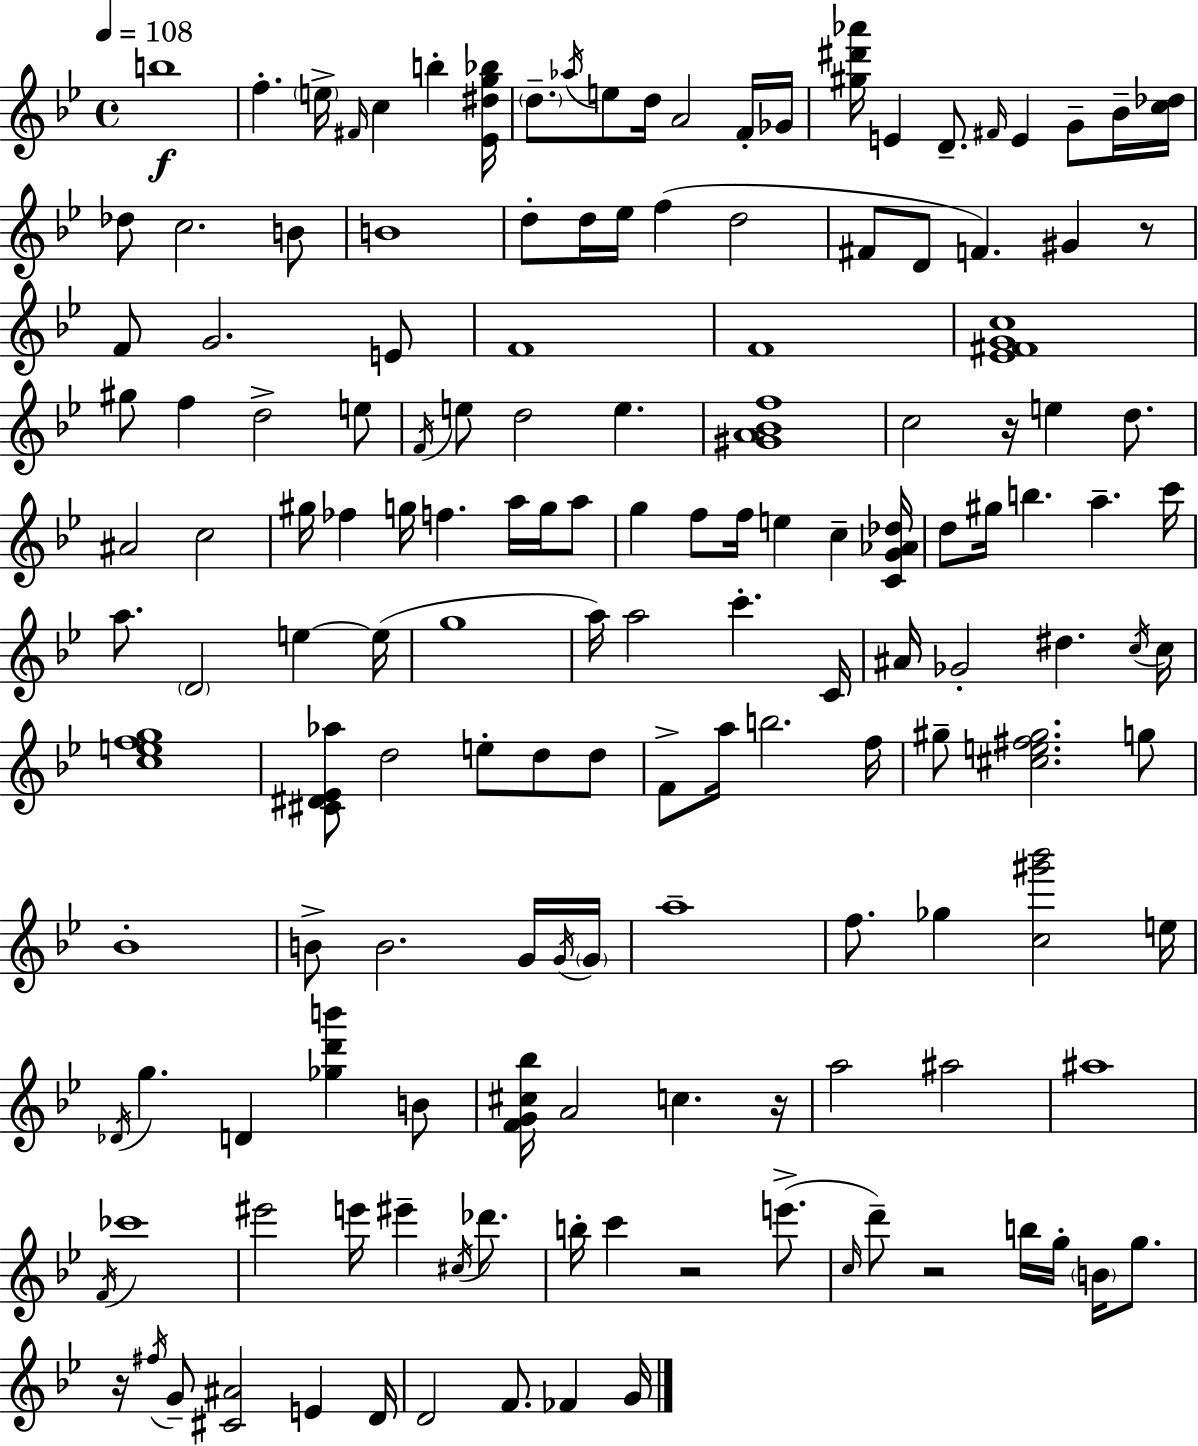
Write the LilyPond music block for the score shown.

{
  \clef treble
  \time 4/4
  \defaultTimeSignature
  \key bes \major
  \tempo 4 = 108
  b''1\f | f''4.-. \parenthesize e''16-> \grace { fis'16 } c''4 b''4-. <ees' dis'' g'' bes''>16 | \parenthesize d''8.-- \acciaccatura { aes''16 } e''8 d''16 a'2 f'16-. ges'16 | <gis'' dis''' aes'''>16 e'4 d'8.-- \grace { fis'16 } e'4 g'8-- bes'16-- <c'' des''>16 | \break des''8 c''2. b'8 | b'1 | d''8-. d''16 ees''16 f''4( d''2 | fis'8 d'8 f'4.) gis'4 r8 | \break f'8 g'2. e'8 | f'1 | f'1 | <ees' fis' g' c''>1 | \break gis''8 f''4 d''2-> e''8 | \acciaccatura { f'16 } e''8 d''2 e''4. | <gis' a' bes' f''>1 | c''2 r16 e''4 d''8. | \break ais'2 c''2 | gis''16 fes''4 g''16 f''4. a''16 g''16 a''8 | g''4 f''8 f''16 e''4 c''4-- <c' g' aes' des''>16 | d''8 gis''16 b''4. a''4.-- c'''16 | \break a''8. \parenthesize d'2 e''4~ e''16( | g''1 | a''16) a''2 c'''4.-. c'16 | ais'16 ges'2-. dis''4. \acciaccatura { c''16 } c''16 | \break <c'' e'' f'' g''>1 | <cis' dis' ees' aes''>8 d''2 e''8-. d''8 d''8 | f'8-> a''16 b''2. f''16 | gis''8-- <cis'' e'' fis'' gis''>2. g''8 | \break bes'1-. | b'8-> b'2. g'16 \acciaccatura { g'16 } \parenthesize g'16 | a''1-- | f''8. ges''4 <c'' gis''' bes'''>2 e''16 | \break \acciaccatura { des'16 } g''4. d'4 <ges'' d''' b'''>4 b'8 | <f' g' cis'' bes''>16 a'2 c''4. r16 | a''2 ais''2 | ais''1 | \break \acciaccatura { f'16 } ces'''1 | eis'''2 e'''16 eis'''4-- \acciaccatura { cis''16 } des'''8. | b''16-. c'''4 r2 e'''8.->( | \grace { c''16 } d'''8--) r2 b''16 g''16-. \parenthesize b'16 g''8. | \break r16 \acciaccatura { fis''16 } g'8-- <cis' ais'>2 e'4 d'16 | d'2 f'8. fes'4 g'16 | \bar "|."
}